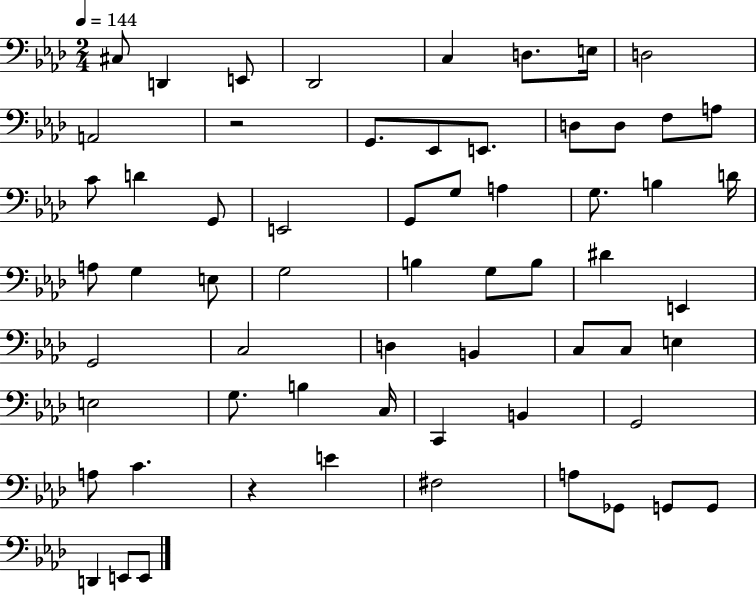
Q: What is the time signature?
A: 2/4